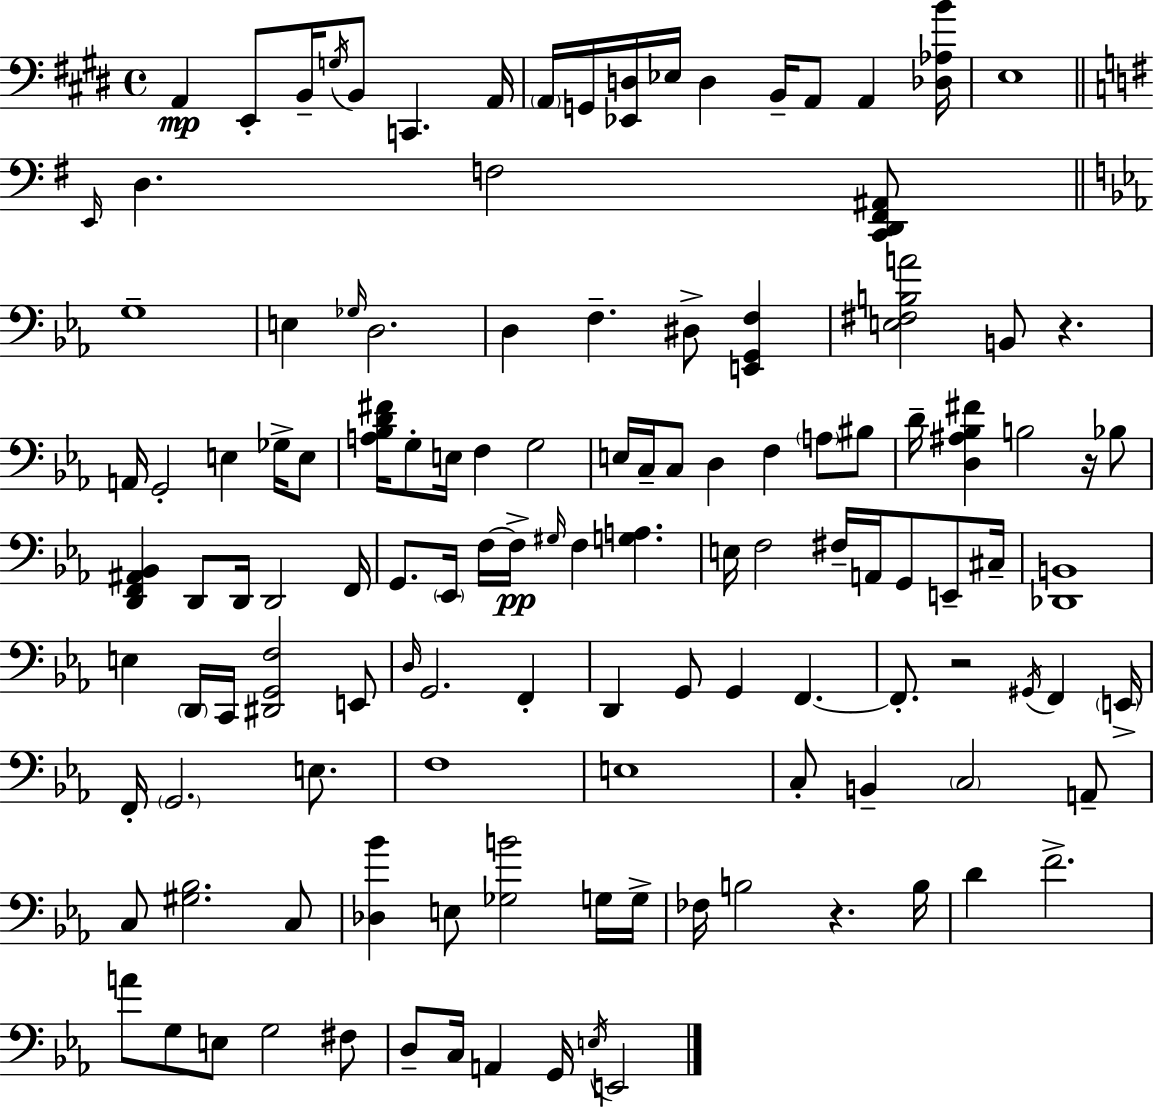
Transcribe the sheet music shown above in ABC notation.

X:1
T:
M:C
L:1/8
K:E clef=bass
!mp!A,,2 .E,, !tenuto!B,,/2 {/=G,/2} B,, =C,,3 A,,/2 | A,,/2 =G,,/2 [_E,,=D,]/2 _E,/2 =D,2 !tenuto!B,,/2 A,, A,,2 [_D,_A,B]/2 | E,8 ||
K:Em clef=bass
{E,,/2} D,3 =F,4 [C,,D,,^F,,^A,,] ||
K:Eb clef=bass
!tenuto!G,8 | =E,2 {_G,/2} D,6 | D,2 !tenuto!F,3 !accent!^D, [=E,,G,,F,]2 | [=E,^F,=B,=A]4 =B,, z3 |
=A,,/2 .G,,4 =E,2 !accent!_G,/2 =E, | [=A,B,D^F]/2 .G, =E,/2 =F,2 G,4 | =E,/2 !tenuto!C,/2 C, D,2 F,2 =A, ^B, | !tenuto!D/2 [D,^A,B,^F]2 =B,4 z/2 _B, |
[D,,F,,^A,,B,,]2 D,, D,,/2 D,,4 F,,/2 | G,,3/2 E,,/2 F,/2- !pp!!accent!F,/2 {^G,/2} F,2 [=G,=A,]3 | =E,/2 F,4 !tenuto!^F,/2 =A,,/2 G,, !tenuto!=E,, !tenuto!^C,/2 | [_D,,=B,,]8 |
=E,2 D,,/2 C,,/2 [^D,,G,,F,]4 =E,, | {D,/2} G,,6 .F,,2 | D,,2 G,, G,,2 F,,3- | .F,,3/2 z4 {/^G,,/2} F,,2 !accent!=E,,/2 |
.F,,/2 G,,6 =E,3/2 | F,8 | =E,8 | .C, !tenuto!=B,,2 C,4 !tenuto!=A,, |
C, [^G,B,]6 C, | [_D,B]2 =E, [_G,=B]4 =G,/2 !accent!=G,/2 | _F,/2 =B,4 z3 =B,/2 | D2 !accent!F6 |
=A G, =E, G,4 ^F, | !tenuto!D, C,/2 =A,,2 G,,/2 {/=E,/2} =E,,4 |]